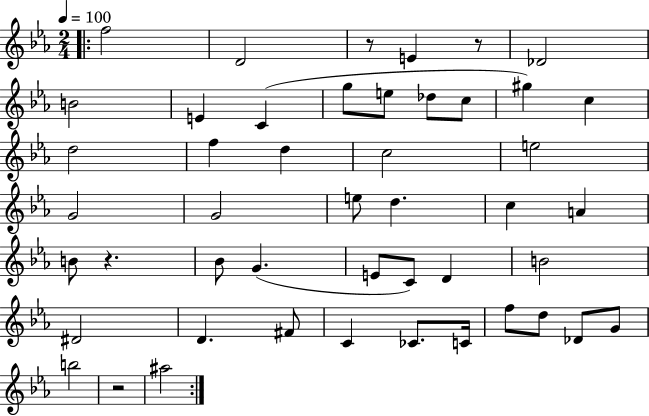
F5/h D4/h R/e E4/q R/e Db4/h B4/h E4/q C4/q G5/e E5/e Db5/e C5/e G#5/q C5/q D5/h F5/q D5/q C5/h E5/h G4/h G4/h E5/e D5/q. C5/q A4/q B4/e R/q. Bb4/e G4/q. E4/e C4/e D4/q B4/h D#4/h D4/q. F#4/e C4/q Cb4/e. C4/s F5/e D5/e Db4/e G4/e B5/h R/h A#5/h